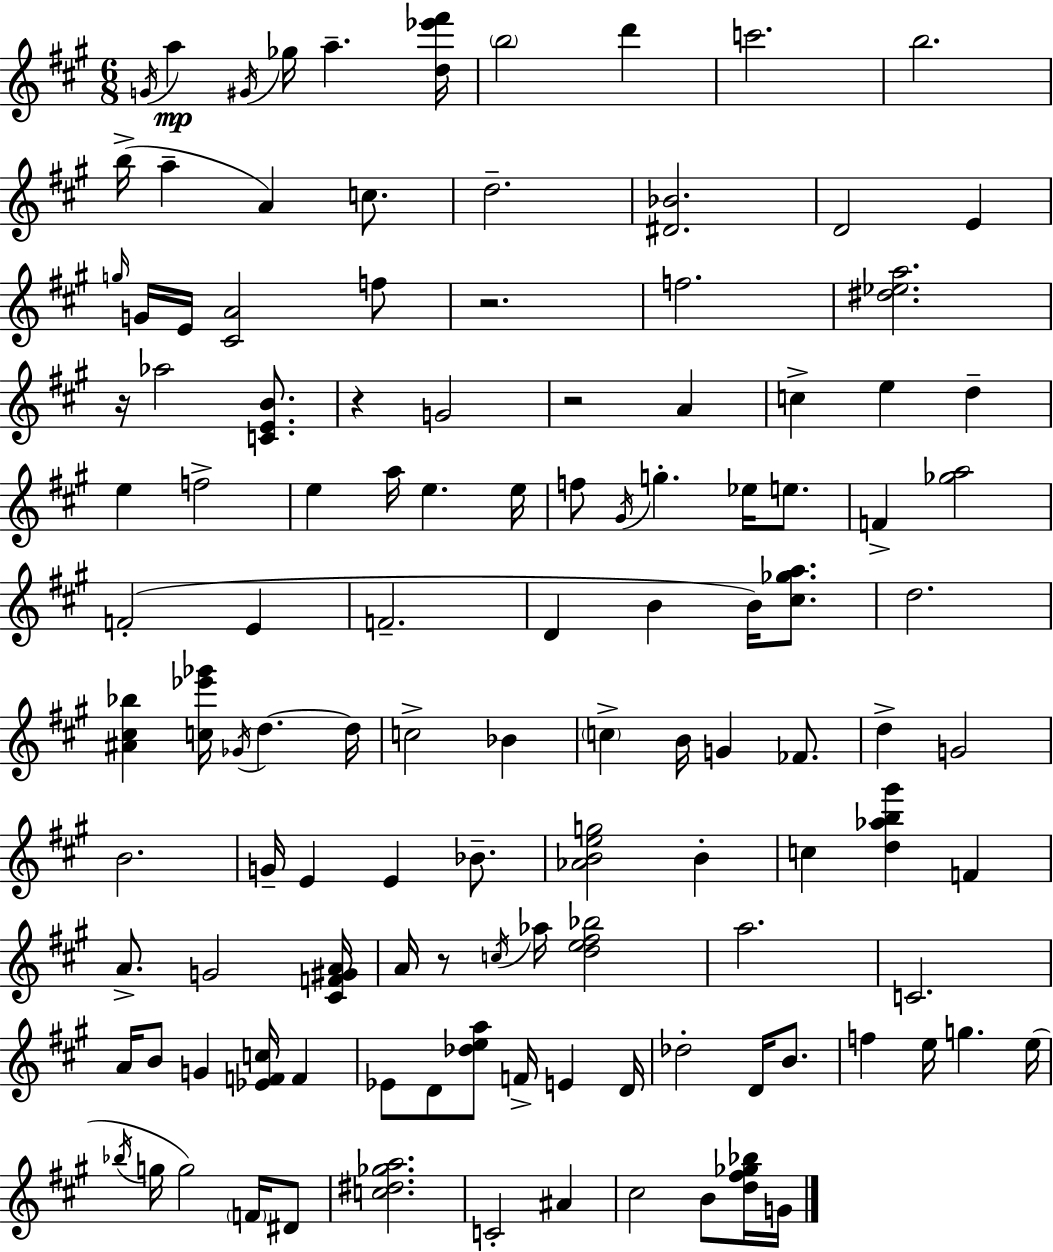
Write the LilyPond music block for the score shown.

{
  \clef treble
  \numericTimeSignature
  \time 6/8
  \key a \major
  \acciaccatura { g'16 }\mp a''4 \acciaccatura { gis'16 } ges''16 a''4.-- <d'' ees''' fis'''>16 | \parenthesize b''2 d'''4 | c'''2. | b''2. | \break b''16->( a''4-- a'4) c''8. | d''2.-- | <dis' bes'>2. | d'2 e'4 | \break \grace { g''16 } g'16 e'16 <cis' a'>2 f''8 | r2. | f''2. | <dis'' ees'' a''>2. | \break r16 aes''2 <c' e' b'>8. | r4 g'2 | r2 a'4 | c''4-> e''4 d''4-- | \break e''4 f''2-> | e''4 a''16 e''4. e''16 | f''8 \acciaccatura { gis'16 } g''4.-. ees''16 e''8. | f'4-> <ges'' a''>2 | \break f'2-.( e'4 | f'2.-- | d'4 b'4 b'16) <cis'' ges'' a''>8. | d''2. | \break <ais' cis'' bes''>4 <c'' ees''' ges'''>16 \acciaccatura { ges'16 } d''4.~ d''16 | c''2-> bes'4 | \parenthesize c''4-> b'16 g'4 fes'8. | d''4-> g'2 | \break b'2. | g'16-- e'4 e'4 bes'8.-- | <aes' b' e'' g''>2 b'4-. | c''4 <d'' aes'' b'' gis'''>4 f'4 | \break a'8.-> g'2 <cis' f' gis' a'>16 | a'16 r8 \acciaccatura { c''16 } aes''16 <d'' e'' fis'' bes''>2 | a''2. | c'2. | \break a'16 b'8 g'4 <ees' f' c''>16 f'4 | ees'8 d'8 <des'' e'' a''>8 f'16-> e'4 d'16 | des''2-. d'16 b'8. | f''4 e''16 g''4. e''16( | \break \acciaccatura { bes''16 } g''16 g''2) \parenthesize f'16 dis'8 | <c'' dis'' ges'' a''>2. | c'2-. ais'4 | cis''2 b'8 <d'' fis'' ges'' bes''>16 g'16 | \break \bar "|."
}